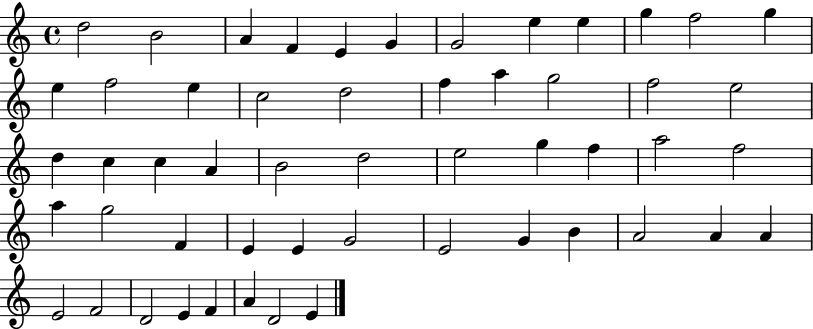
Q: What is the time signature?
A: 4/4